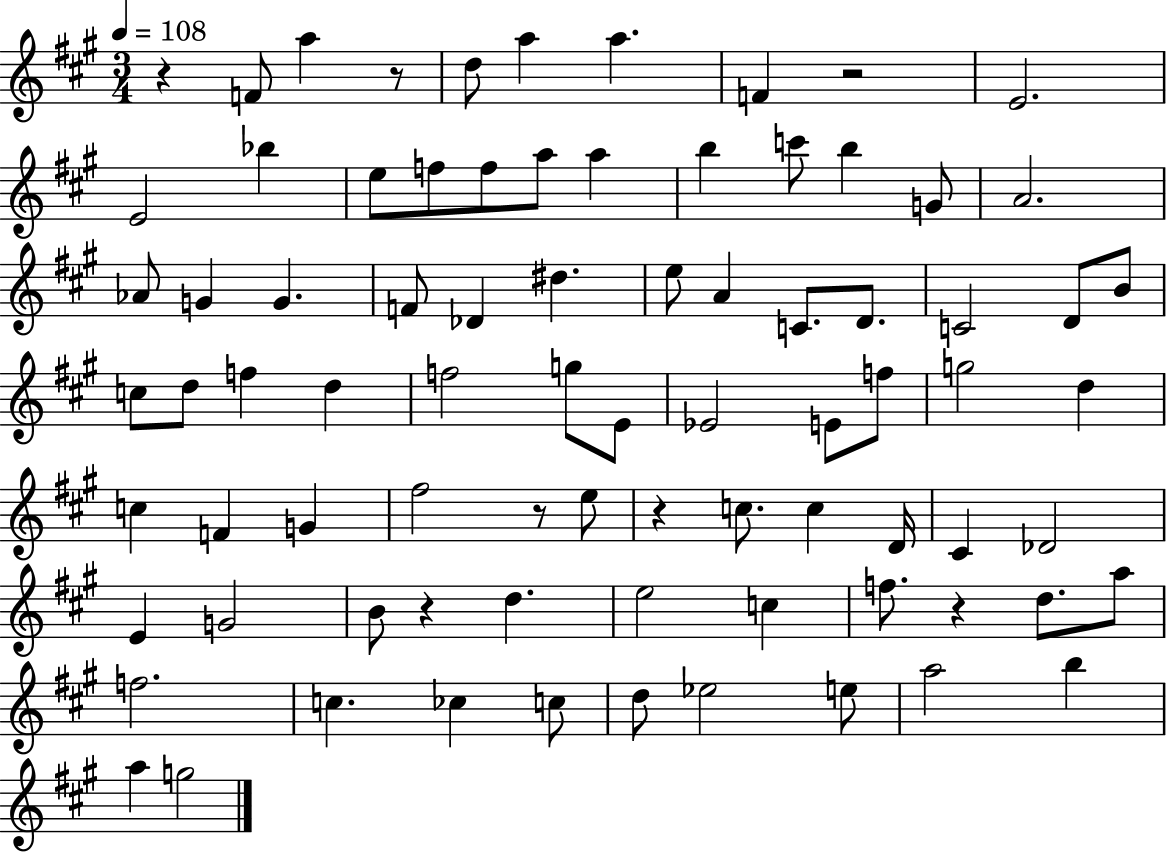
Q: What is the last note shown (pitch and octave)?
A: G5